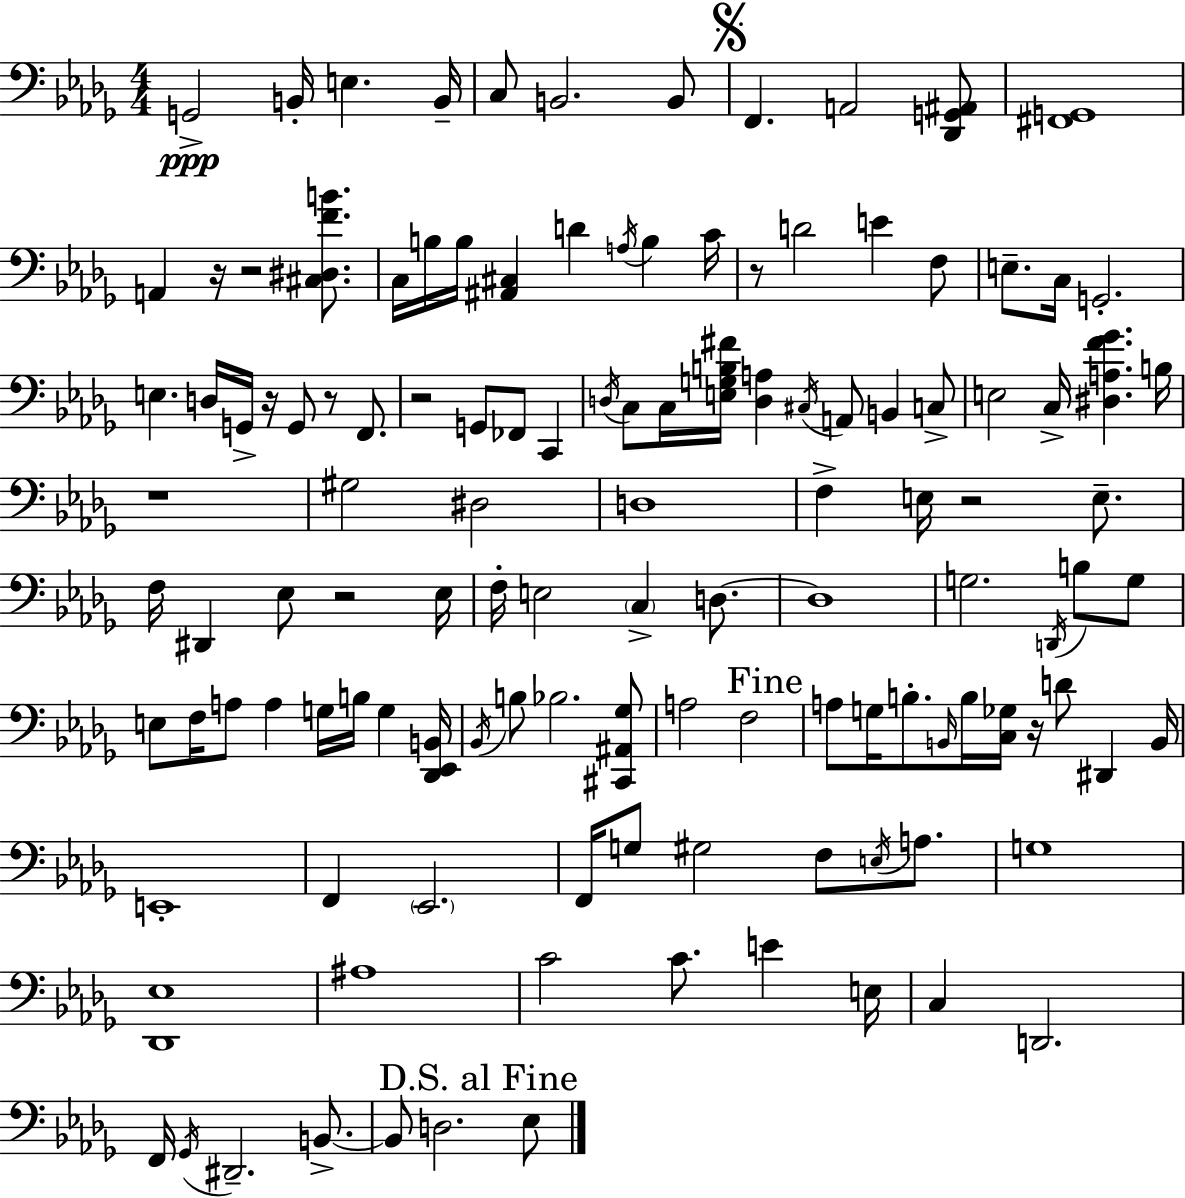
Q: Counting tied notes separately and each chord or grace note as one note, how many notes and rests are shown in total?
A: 125